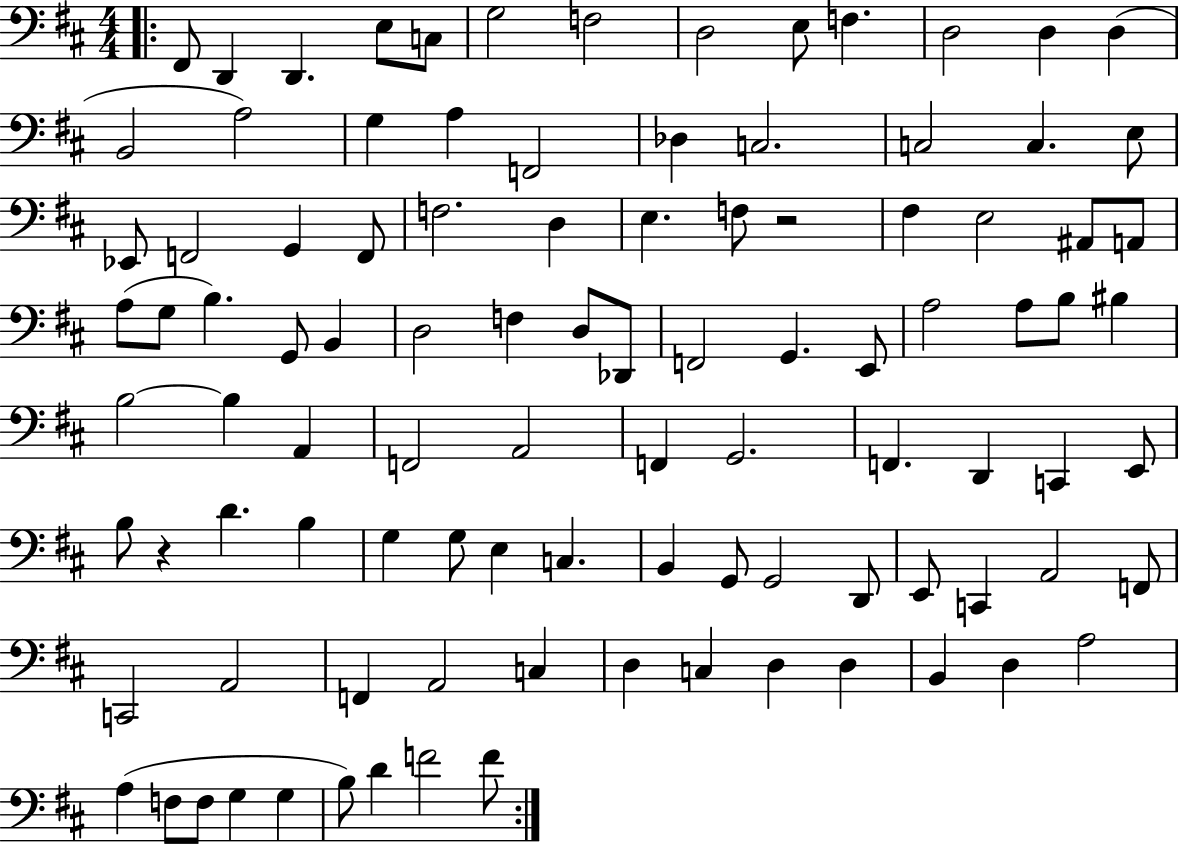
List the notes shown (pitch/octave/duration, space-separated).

F#2/e D2/q D2/q. E3/e C3/e G3/h F3/h D3/h E3/e F3/q. D3/h D3/q D3/q B2/h A3/h G3/q A3/q F2/h Db3/q C3/h. C3/h C3/q. E3/e Eb2/e F2/h G2/q F2/e F3/h. D3/q E3/q. F3/e R/h F#3/q E3/h A#2/e A2/e A3/e G3/e B3/q. G2/e B2/q D3/h F3/q D3/e Db2/e F2/h G2/q. E2/e A3/h A3/e B3/e B#3/q B3/h B3/q A2/q F2/h A2/h F2/q G2/h. F2/q. D2/q C2/q E2/e B3/e R/q D4/q. B3/q G3/q G3/e E3/q C3/q. B2/q G2/e G2/h D2/e E2/e C2/q A2/h F2/e C2/h A2/h F2/q A2/h C3/q D3/q C3/q D3/q D3/q B2/q D3/q A3/h A3/q F3/e F3/e G3/q G3/q B3/e D4/q F4/h F4/e